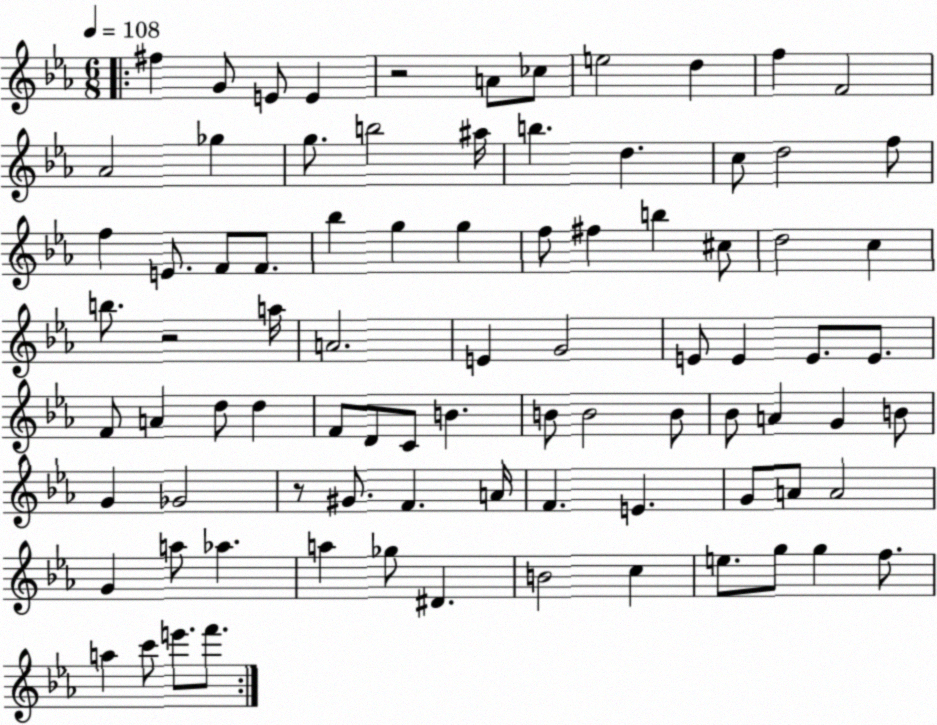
X:1
T:
M:6/8
L:1/8
Q:1/4=108
K:Eb
|: ^f2 G =E =E2 | z4 =A _c | =e4 d2 | f2 F4 |
A4 _g2 | g3/2 =b4 ^a/2 | =b3 d3 | c d4 f |
f2 =E3/2 F F3/2 | b2 g2 g2 | f ^f2 =b2 ^c | d4 c2 |
=b3/2 z4 =a/2 | =A6 | =E2 G4 | =E =E2 =E3/2 =E3/2 |
F =A2 d d2 | F D C =B3 | =B =B4 =B | B =A2 G2 =B |
G2 _G4 | z ^G3/2 F3 =A/2 | F3 =E3 | G =A =A4 |
G2 =a _a3 | =a2 _g ^D3 | =B4 c2 | =e3/2 g g2 f3/2 |
=a2 c' =e'3/2 f'3/2 :|